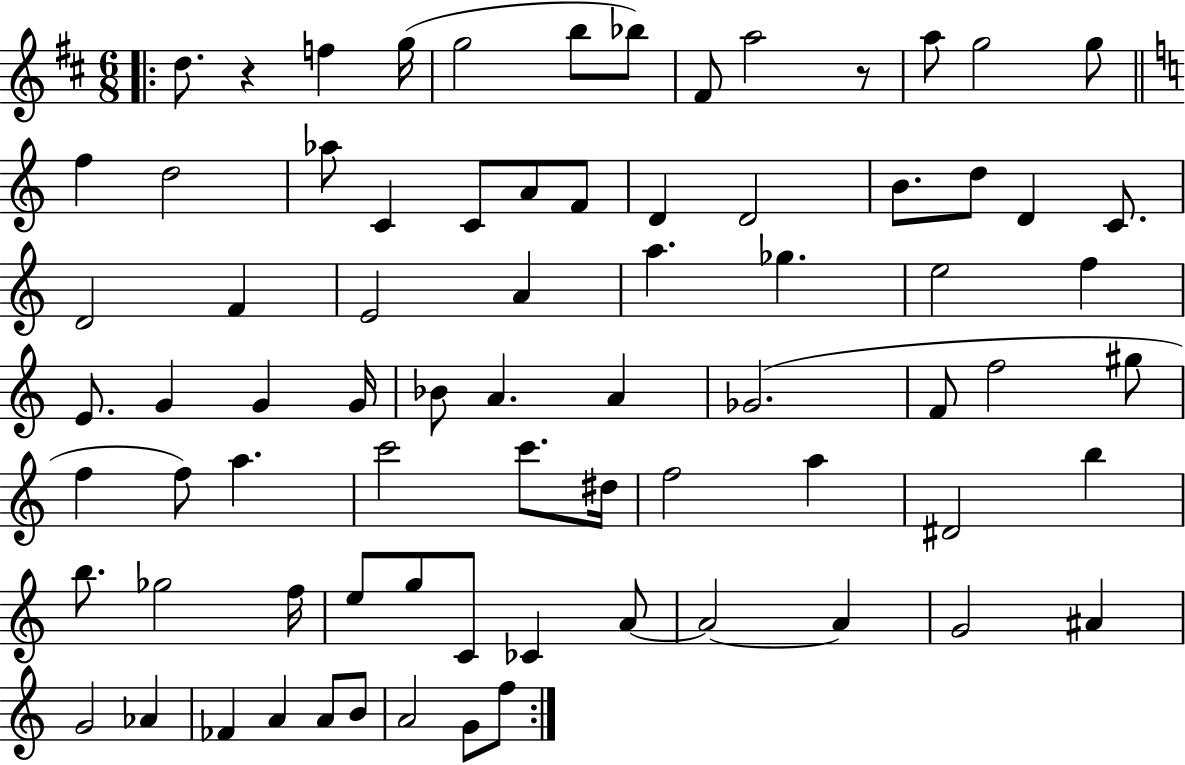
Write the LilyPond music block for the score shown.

{
  \clef treble
  \numericTimeSignature
  \time 6/8
  \key d \major
  \repeat volta 2 { \bar ".|:" d''8. r4 f''4 g''16( | g''2 b''8 bes''8) | fis'8 a''2 r8 | a''8 g''2 g''8 | \break \bar "||" \break \key c \major f''4 d''2 | aes''8 c'4 c'8 a'8 f'8 | d'4 d'2 | b'8. d''8 d'4 c'8. | \break d'2 f'4 | e'2 a'4 | a''4. ges''4. | e''2 f''4 | \break e'8. g'4 g'4 g'16 | bes'8 a'4. a'4 | ges'2.( | f'8 f''2 gis''8 | \break f''4 f''8) a''4. | c'''2 c'''8. dis''16 | f''2 a''4 | dis'2 b''4 | \break b''8. ges''2 f''16 | e''8 g''8 c'8 ces'4 a'8~ | a'2~ a'4 | g'2 ais'4 | \break g'2 aes'4 | fes'4 a'4 a'8 b'8 | a'2 g'8 f''8 | }
}